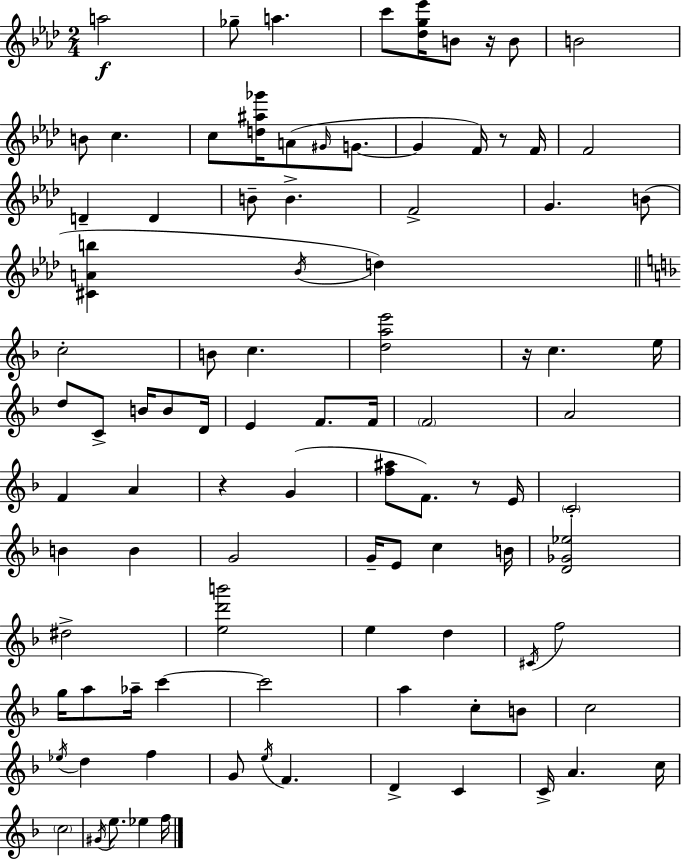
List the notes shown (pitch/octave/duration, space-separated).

A5/h Gb5/e A5/q. C6/e [Db5,G5,Eb6]/s B4/e R/s B4/e B4/h B4/e C5/q. C5/e [D5,A#5,Gb6]/s A4/e {G#4/s} G4/e. G4/q F4/s R/e F4/s F4/h D4/q D4/q B4/e B4/q. F4/h G4/q. B4/e [C#4,A4,B5]/q {Bb4/s} D5/q C5/h B4/e C5/q. [D5,A5,E6]/h R/s C5/q. E5/s D5/e C4/e B4/s B4/e D4/s E4/q F4/e. F4/s F4/h A4/h F4/q A4/q R/q G4/q [F5,A#5]/e F4/e. R/e E4/s C4/h B4/q B4/q G4/h G4/s E4/e C5/q B4/s [D4,Gb4,Eb5]/h D#5/h [E5,D6,B6]/h E5/q D5/q {C#4/s} F5/h G5/s A5/e Ab5/s C6/q C6/h A5/q C5/e B4/e C5/h {Eb5/s} D5/q F5/q G4/e {E5/s} F4/q. D4/q C4/q C4/s A4/q. C5/s C5/h {G#4/s} E5/e. Eb5/q F5/s